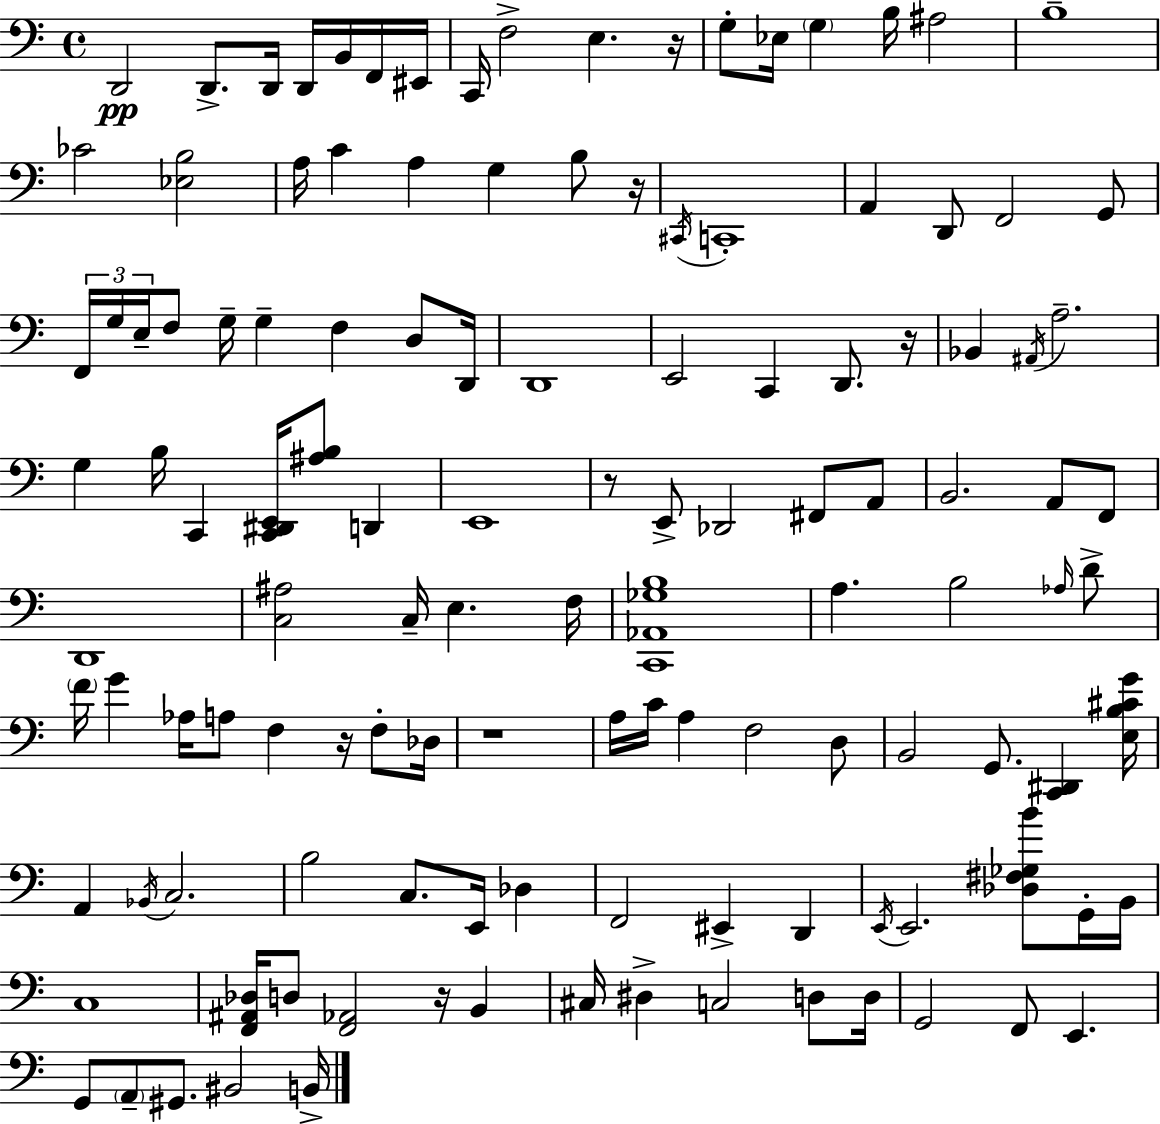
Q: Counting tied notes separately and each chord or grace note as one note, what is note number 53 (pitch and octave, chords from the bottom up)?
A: E2